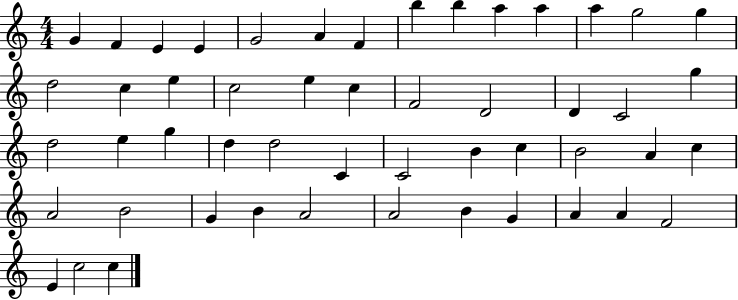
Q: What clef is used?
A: treble